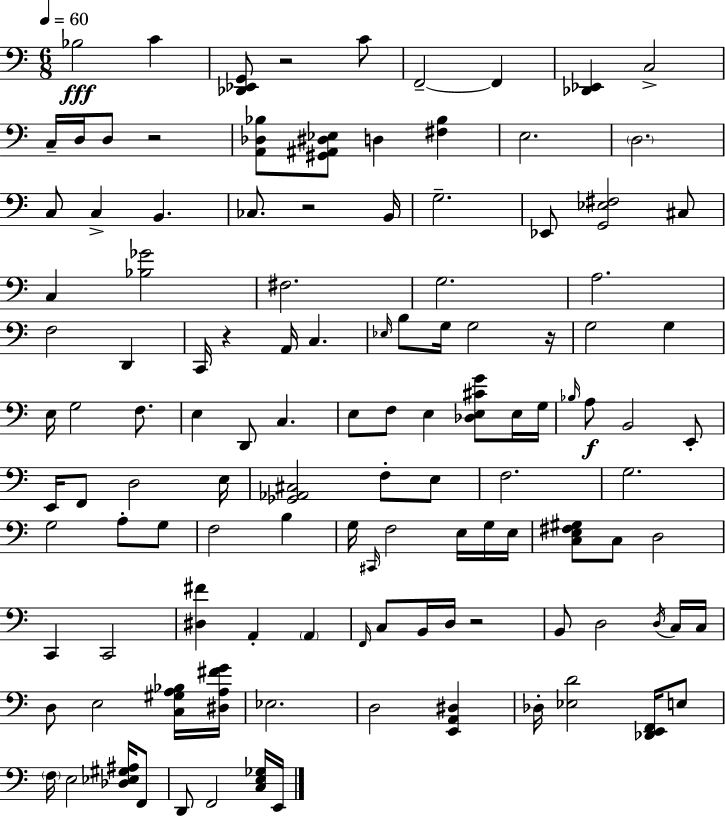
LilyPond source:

{
  \clef bass
  \numericTimeSignature
  \time 6/8
  \key a \minor
  \tempo 4 = 60
  bes2\fff c'4 | <des, ees, g,>8 r2 c'8 | f,2--~ f,4 | <des, ees,>4 c2-> | \break c16-- d16 d8 r2 | <a, des bes>8 <gis, ais, dis ees>8 d4 <fis bes>4 | e2. | \parenthesize d2. | \break c8 c4-> b,4. | ces8. r2 b,16 | g2.-- | ees,8 <g, ees fis>2 cis8 | \break c4 <bes ges'>2 | fis2. | g2. | a2. | \break f2 d,4 | c,16 r4 a,16 c4. | \grace { ees16 } b8 g16 g2 r16 | g2 g4 | \break e16 g2 f8. | e4 d,8 c4. | e8 f8 e4 <des e cis' g'>8 e16 g16 | \grace { bes16 } a8\f b,2 e,8-. | \break e,16 f,8 d2 e16 | <ges, aes, cis>2 f8-. e8 | f2. | g2. | \break g2 a8-. g8 | f2 b4 | g16 \grace { cis,16 } f2 e16 g16 e16 | <c e fis gis>8 c8 d2 | \break c,4 c,2 | <dis fis'>4 a,4-. \parenthesize a,4 | \grace { f,16 } c8 b,16 d16 r2 | b,8 d2 \acciaccatura { d16 } c16 c16 | \break d8 e2 <c gis a bes>16 <dis a fis' g'>16 | ees2. | d2 <e, a, dis>4 | des16-. <ees d'>2 <des, e, f,>16 e8 | \break \parenthesize f16 e2 <des ees gis ais>16 f,8 | d,8 f,2 <c e ges>16 e,16 | \bar "|."
}